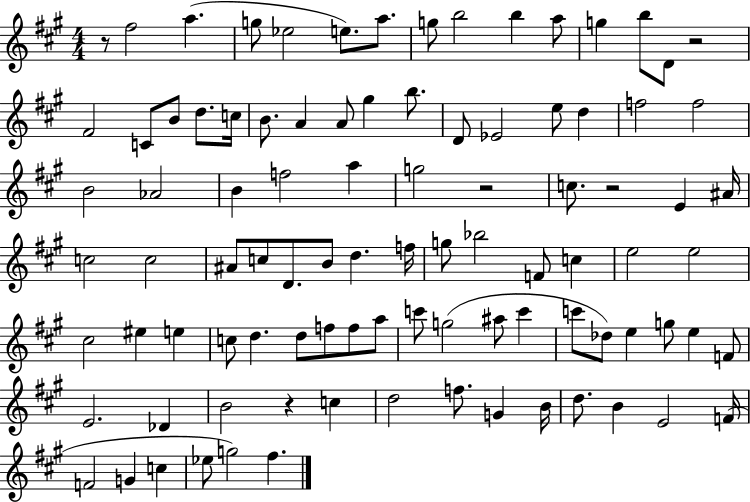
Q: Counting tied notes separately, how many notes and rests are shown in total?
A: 94